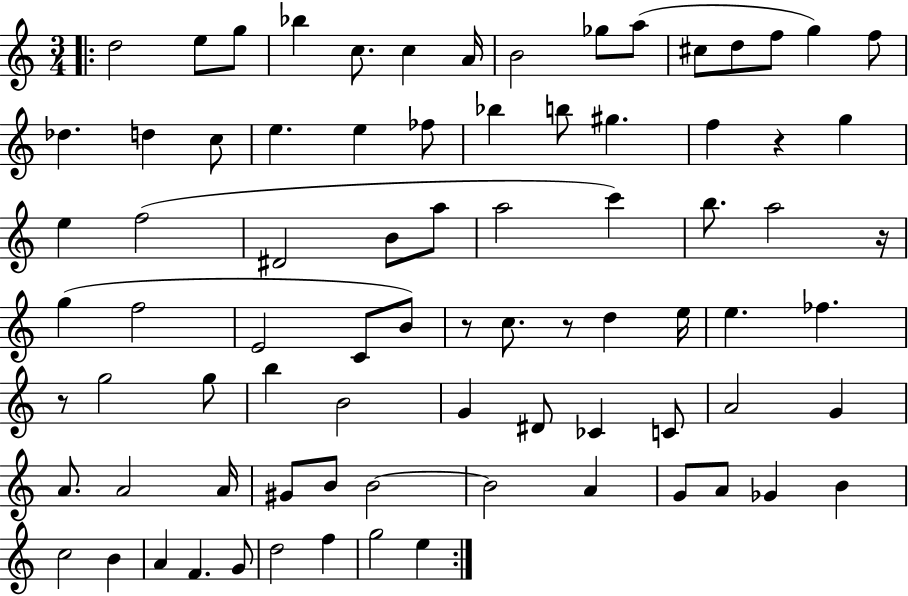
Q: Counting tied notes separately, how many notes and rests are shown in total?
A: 81